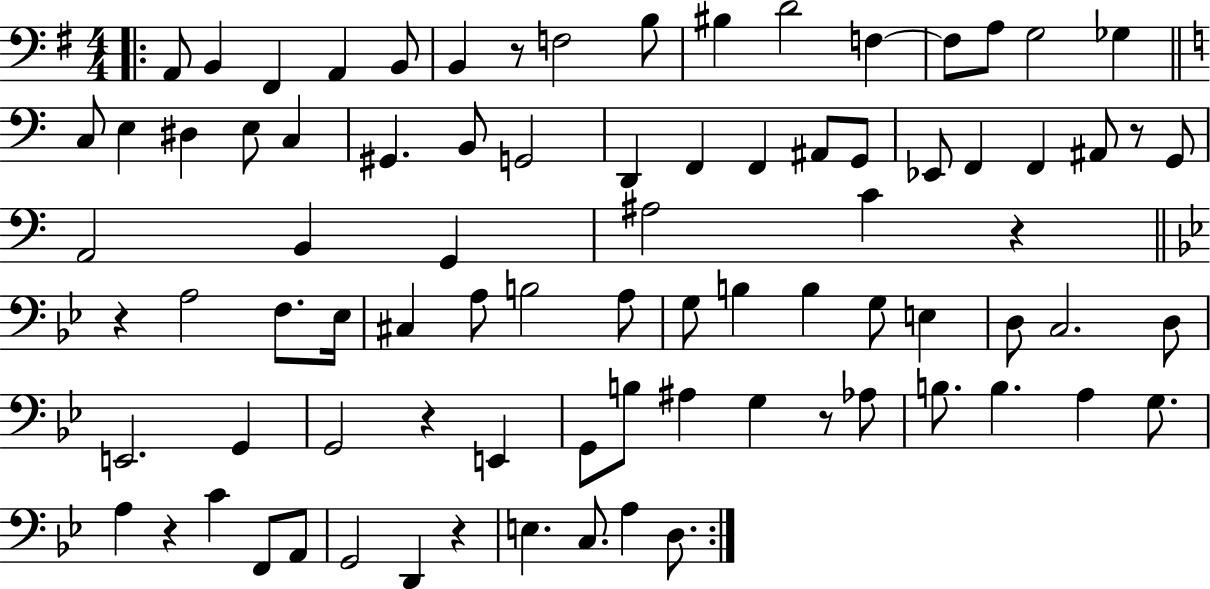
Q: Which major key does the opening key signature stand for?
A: G major